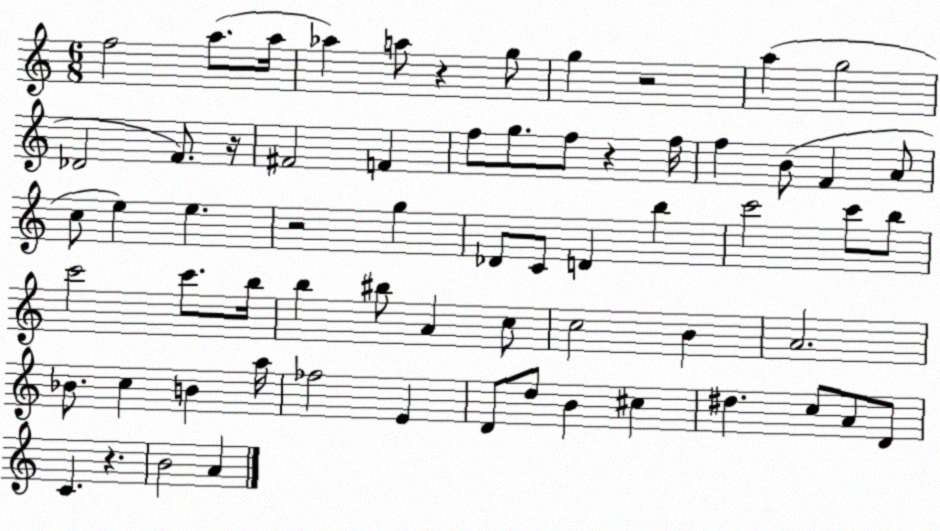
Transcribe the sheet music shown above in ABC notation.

X:1
T:
M:6/8
L:1/8
K:C
f4 (a3/2 a/2 | _a2) =a z2 g | g2 z4 | (a2 g4 |
_D4 F3/2) z/2 | ^F4 =F2 | f g3/2 f z2 f/2 | f2 (B F2 A |
c e2) e3 | z4 g2 | _D C =D2 b2 | c'4 c' b |
c'4 c'3/2 b/2 | b2 ^b A2 c | c4 B2 | A6 |
_B3/2 c2 =B2 a/2 | _f4 E2 | D d B2 ^c2 | ^d3 c A =D |
C3 z3 | B4 A2 |]